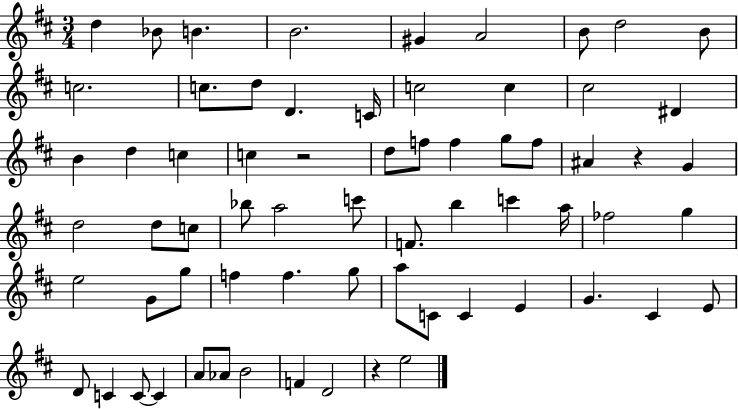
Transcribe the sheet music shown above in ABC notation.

X:1
T:
M:3/4
L:1/8
K:D
d2 _B =B3 | B6 | ^G2 A4 | B d4 B |
=c6 | =c3/2 d D3 =C/2 | =c4 =c2 | c4 ^D2 |
B2 d2 =c2 | =c2 z4 | d =f =f2 g =f | ^A2 z2 G2 |
d4 d =c | _b a4 =c' | =F3/2 b2 =c'2 a/2 | _f4 g2 |
e4 G g | =f2 =f3 g | a =C =C2 E2 | G3 C2 E |
D =C2 =C- =C2 | A _A B4 | =F2 D4 | z2 e4 |]